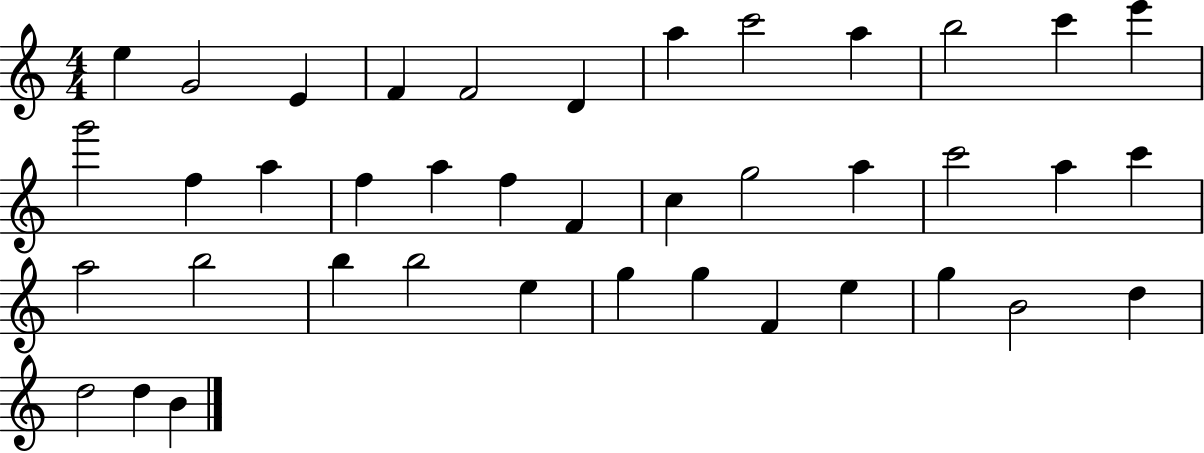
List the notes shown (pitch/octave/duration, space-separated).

E5/q G4/h E4/q F4/q F4/h D4/q A5/q C6/h A5/q B5/h C6/q E6/q G6/h F5/q A5/q F5/q A5/q F5/q F4/q C5/q G5/h A5/q C6/h A5/q C6/q A5/h B5/h B5/q B5/h E5/q G5/q G5/q F4/q E5/q G5/q B4/h D5/q D5/h D5/q B4/q